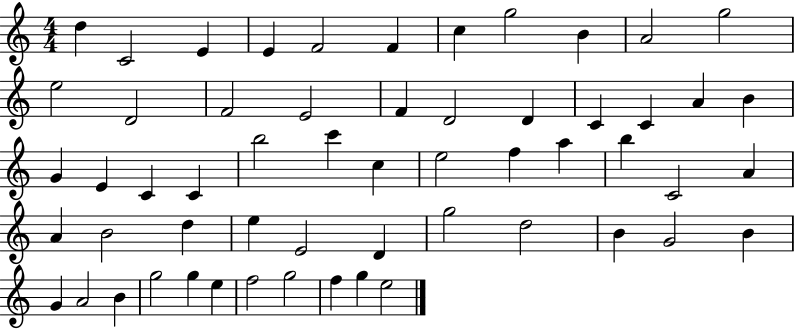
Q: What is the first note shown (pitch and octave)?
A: D5